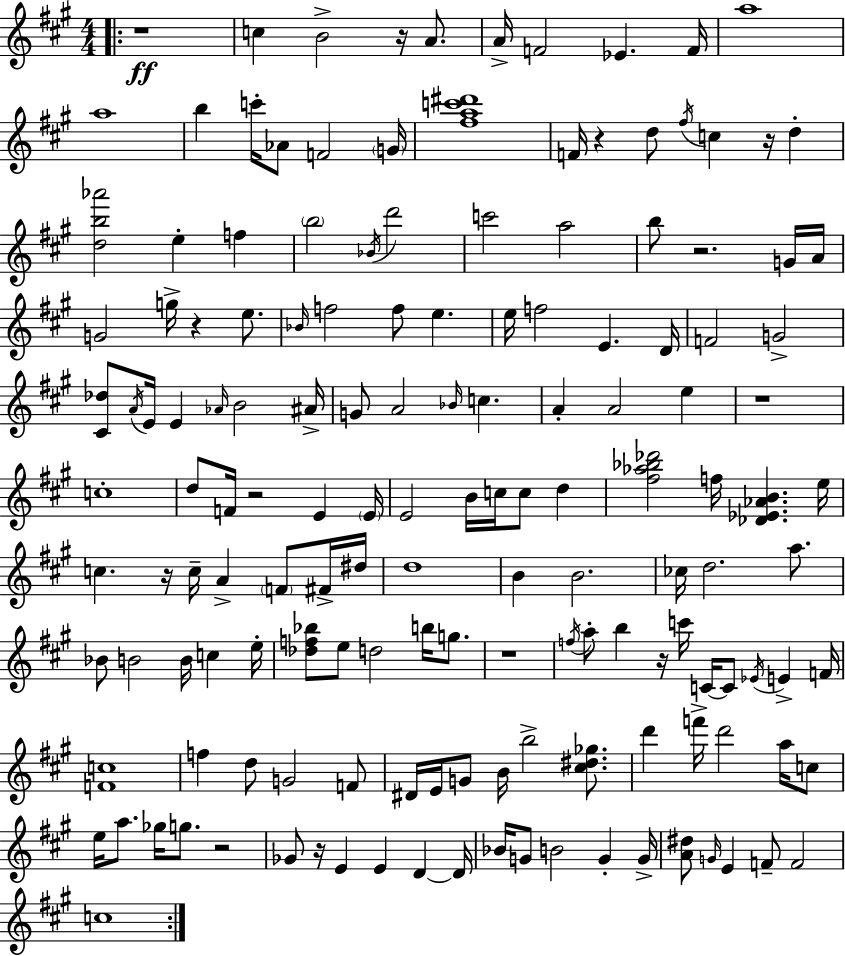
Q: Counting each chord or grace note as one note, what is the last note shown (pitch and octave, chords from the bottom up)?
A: C5